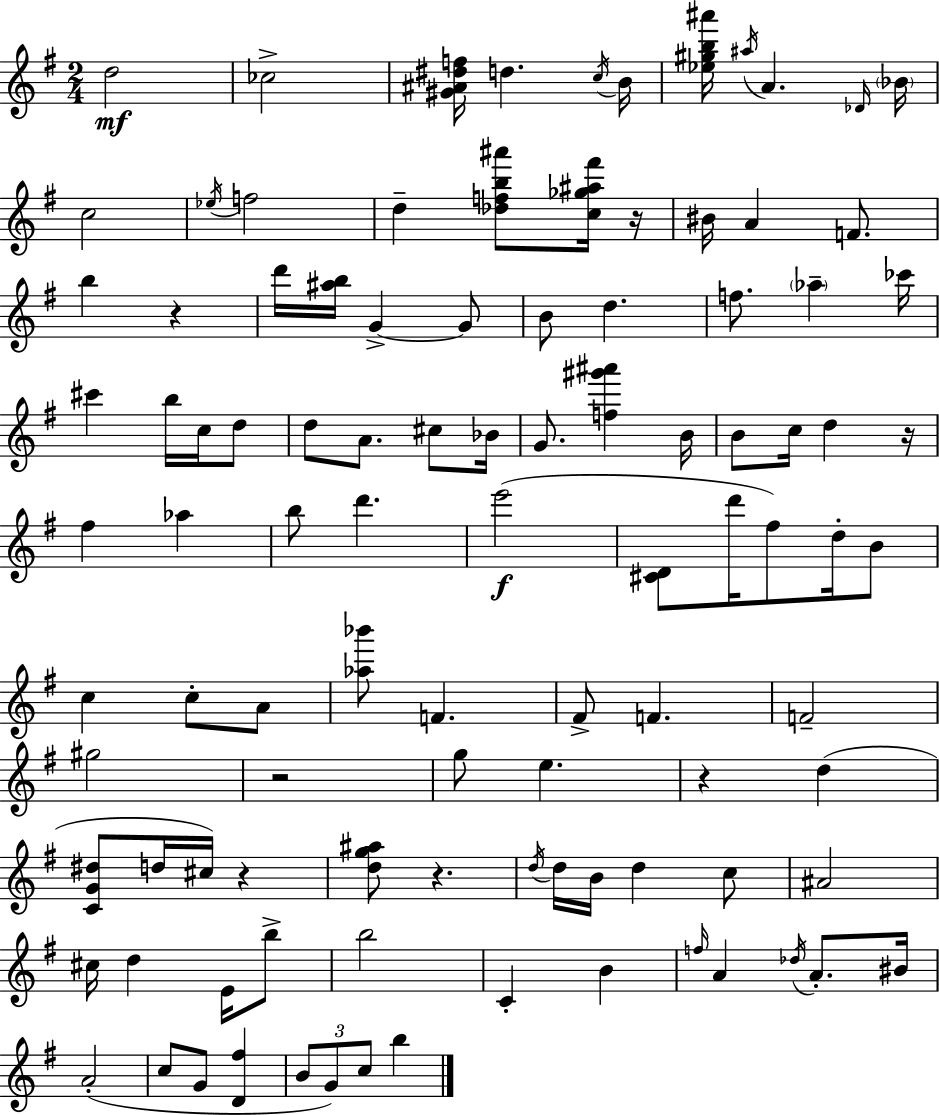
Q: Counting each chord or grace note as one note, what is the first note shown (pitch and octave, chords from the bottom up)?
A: D5